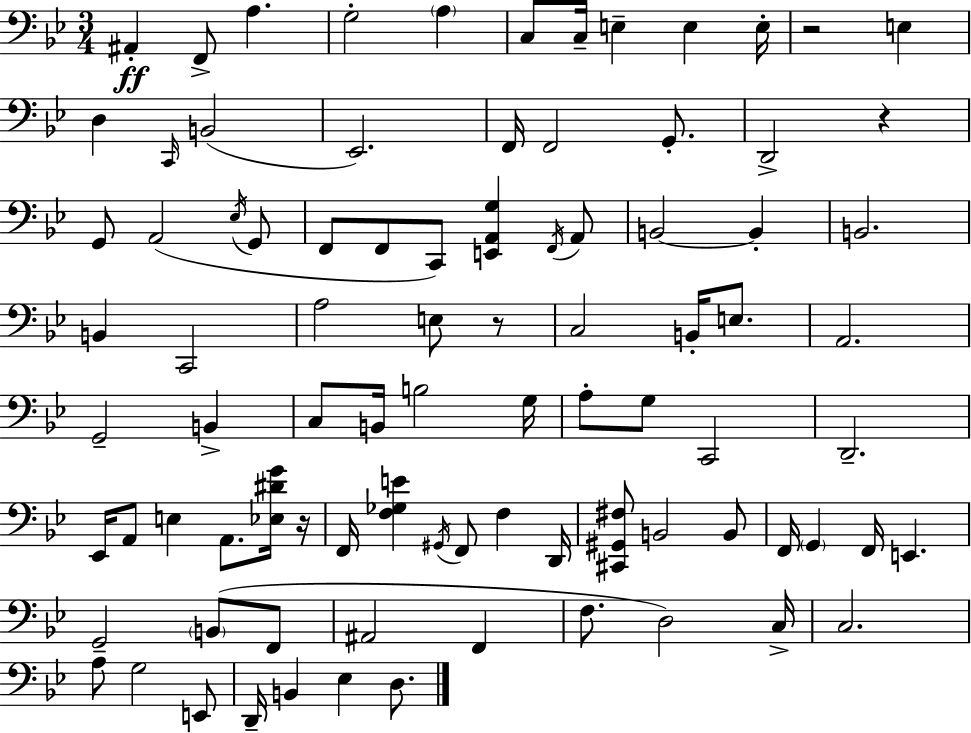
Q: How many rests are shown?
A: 4